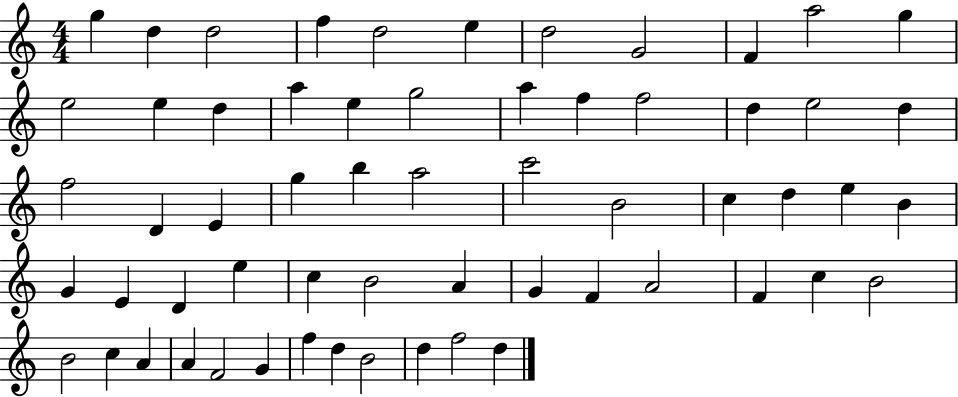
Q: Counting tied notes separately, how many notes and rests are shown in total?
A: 60